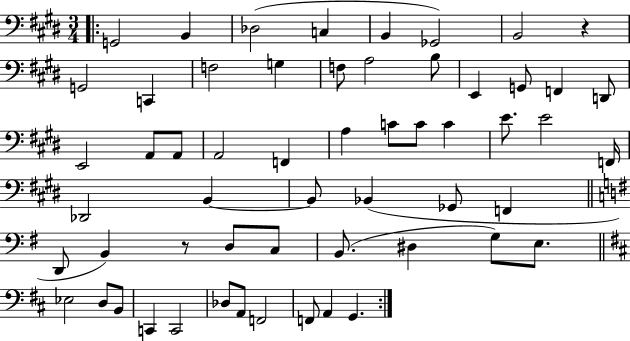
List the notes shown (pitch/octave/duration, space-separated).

G2/h B2/q Db3/h C3/q B2/q Gb2/h B2/h R/q G2/h C2/q F3/h G3/q F3/e A3/h B3/e E2/q G2/e F2/q D2/e E2/h A2/e A2/e A2/h F2/q A3/q C4/e C4/e C4/q E4/e. E4/h F2/s Db2/h B2/q B2/e Bb2/q Gb2/e F2/q D2/e B2/q R/e D3/e C3/e B2/e. D#3/q G3/e E3/e. Eb3/h D3/e B2/e C2/q C2/h Db3/e A2/e F2/h F2/e A2/q G2/q.